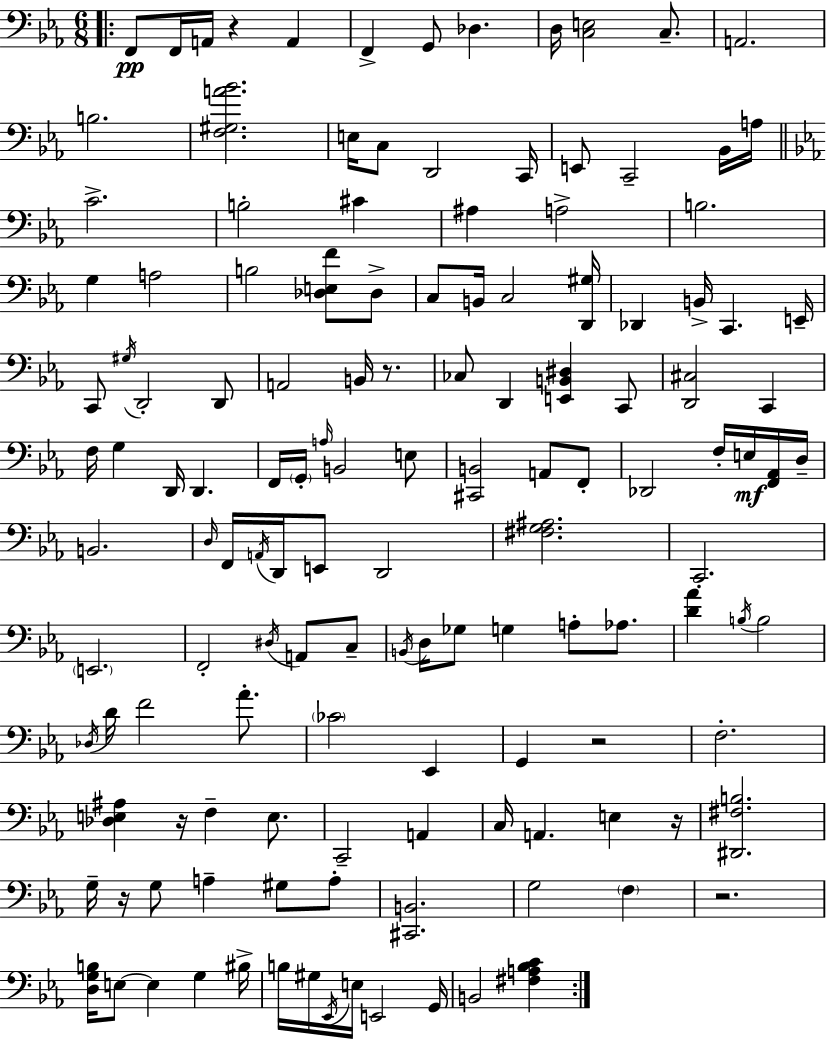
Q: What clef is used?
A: bass